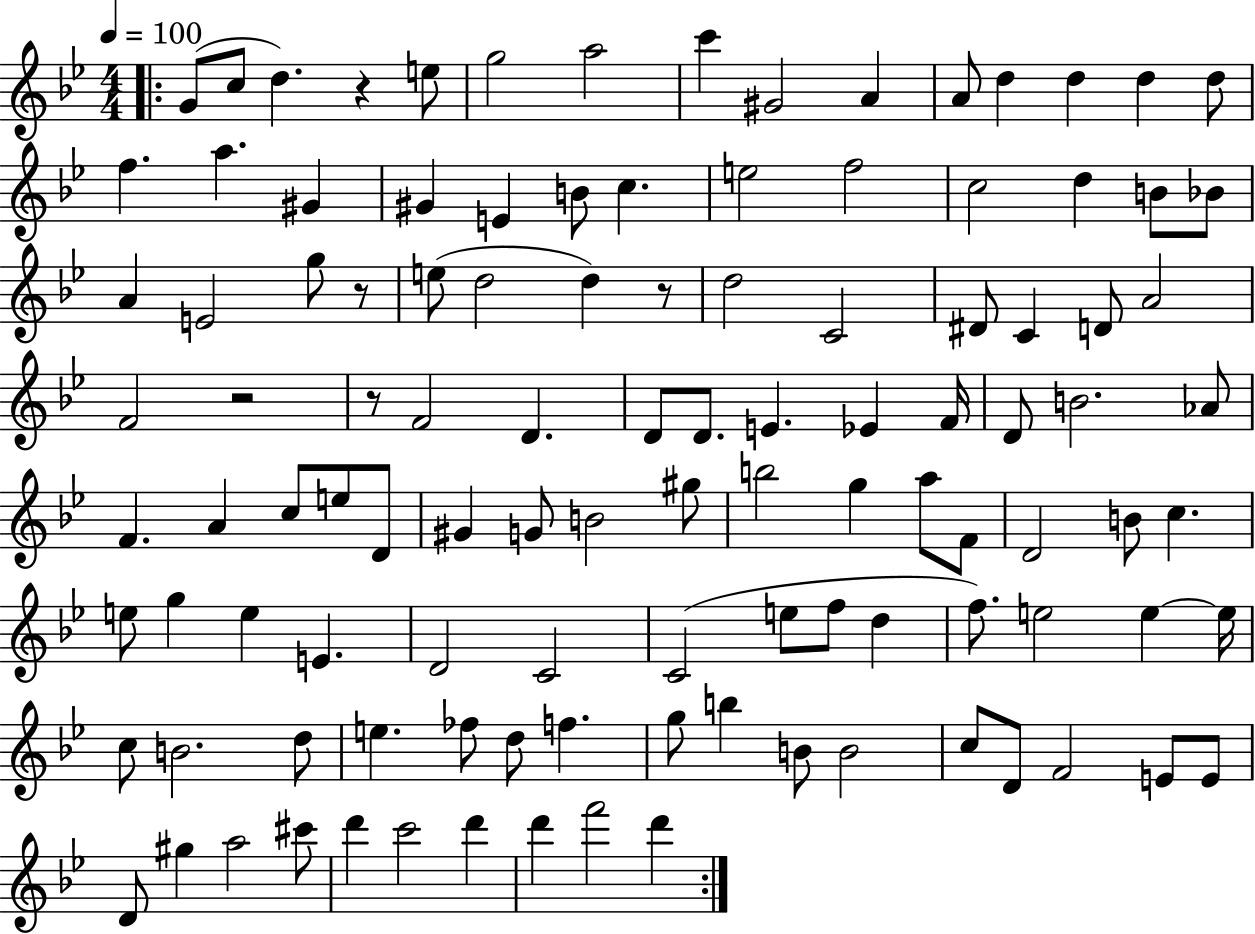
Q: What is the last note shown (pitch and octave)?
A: D6